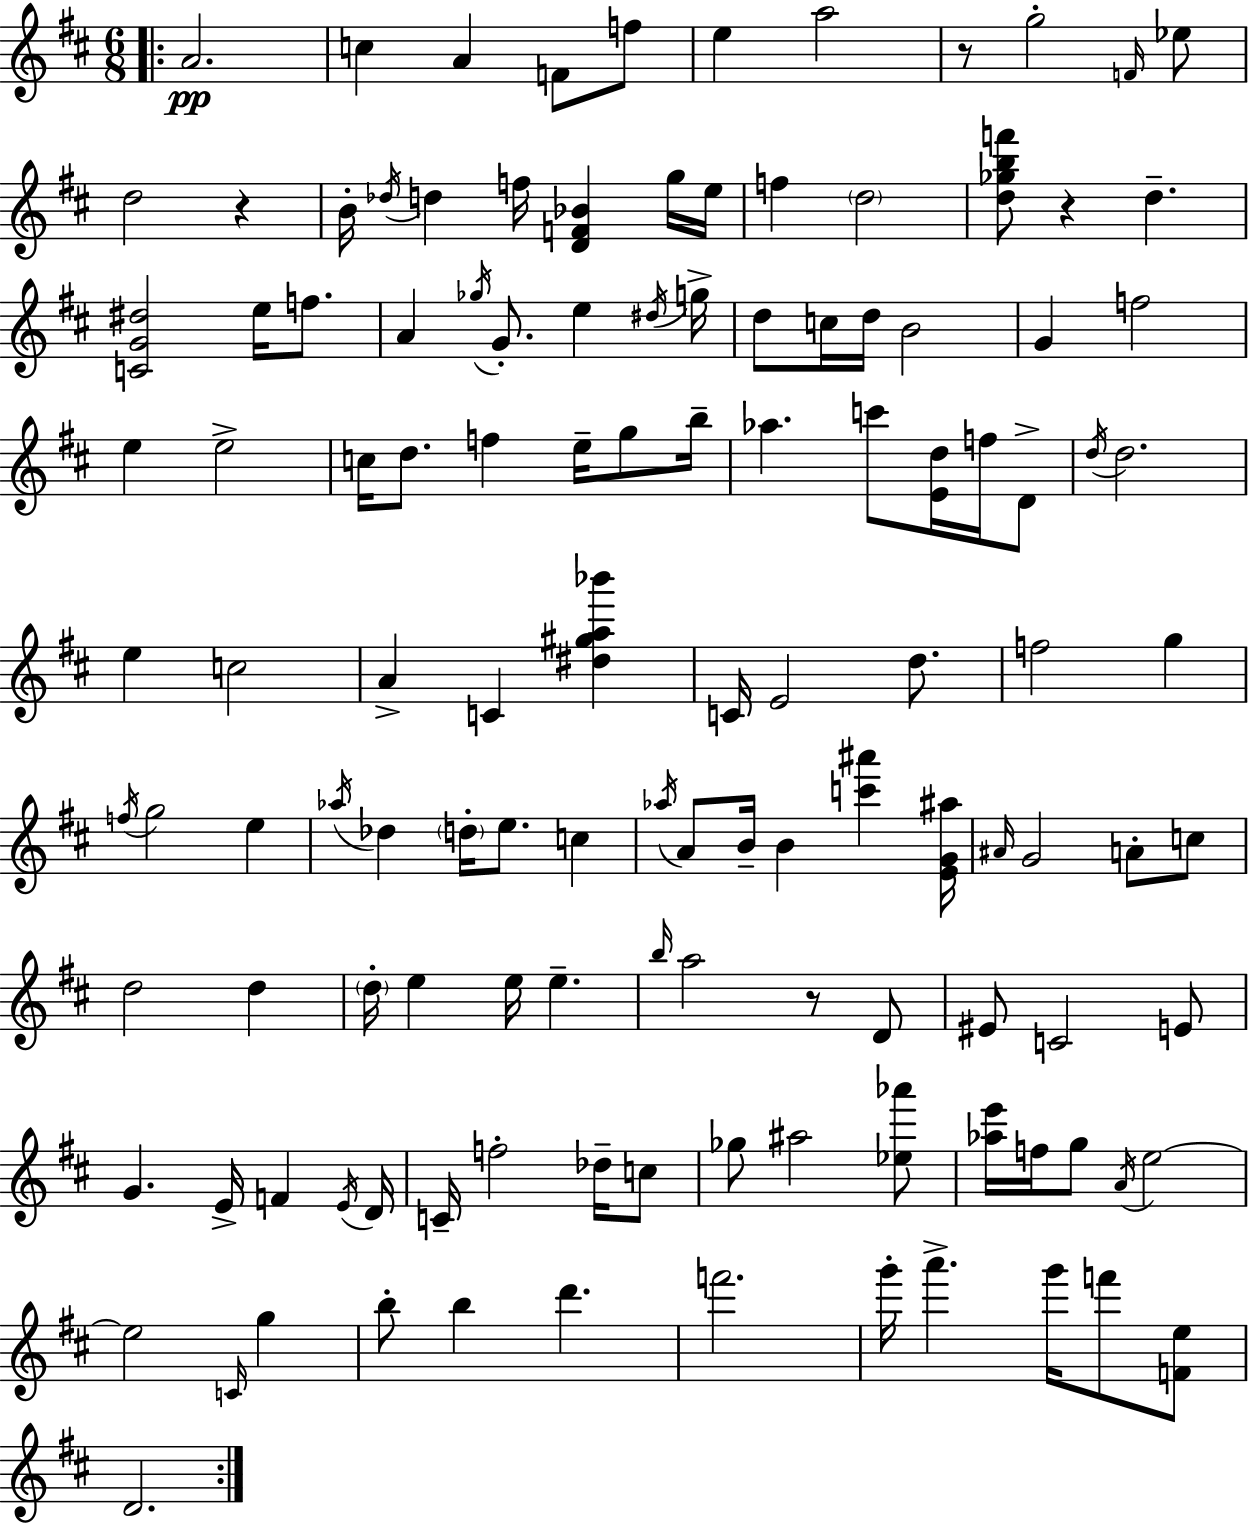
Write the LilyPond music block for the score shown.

{
  \clef treble
  \numericTimeSignature
  \time 6/8
  \key d \major
  \repeat volta 2 { \bar ".|:" a'2.\pp | c''4 a'4 f'8 f''8 | e''4 a''2 | r8 g''2-. \grace { f'16 } ees''8 | \break d''2 r4 | b'16-. \acciaccatura { des''16 } d''4 f''16 <d' f' bes'>4 g''16 e''16 | f''4 \parenthesize d''2 | <d'' ges'' b'' f'''>8 r4 d''4.-- | \break <c' g' dis''>2 e''16 f''8. | a'4 \acciaccatura { ges''16 } g'8.-. e''4 \acciaccatura { dis''16 } g''16-> | d''8 c''16 d''16 b'2 | g'4 f''2 | \break e''4 e''2-> | c''16 d''8. f''4 e''16-- g''8 b''16-- | aes''4. c'''8 <e' d''>16 f''16 d'8-> | \acciaccatura { d''16 } d''2. | \break e''4 c''2 | a'4-> c'4 <dis'' gis'' a'' bes'''>4 | c'16 e'2 d''8. | f''2 g''4 | \break \acciaccatura { f''16 } g''2 e''4 | \acciaccatura { aes''16 } des''4 \parenthesize d''16-. e''8. c''4 | \acciaccatura { aes''16 } a'8 b'16-- b'4 <c''' ais'''>4 <e' g' ais''>16 | \grace { ais'16 } g'2 a'8-. c''8 | \break d''2 d''4 | \parenthesize d''16-. e''4 e''16 e''4.-- | \grace { b''16 } a''2 r8 d'8 | eis'8 c'2 e'8 | \break g'4. e'16-> f'4 \acciaccatura { e'16 } d'16 | c'16-- f''2-. des''16-- c''8 | ges''8 ais''2 <ees'' aes'''>8 | <aes'' e'''>16 f''16 g''8 \acciaccatura { a'16 } e''2~ | \break e''2 \grace { c'16 } g''4 | b''8-. b''4 d'''4. | f'''2. | g'''16-. a'''4.-> g'''16 f'''8 <f' e''>8 | \break d'2. | }
}